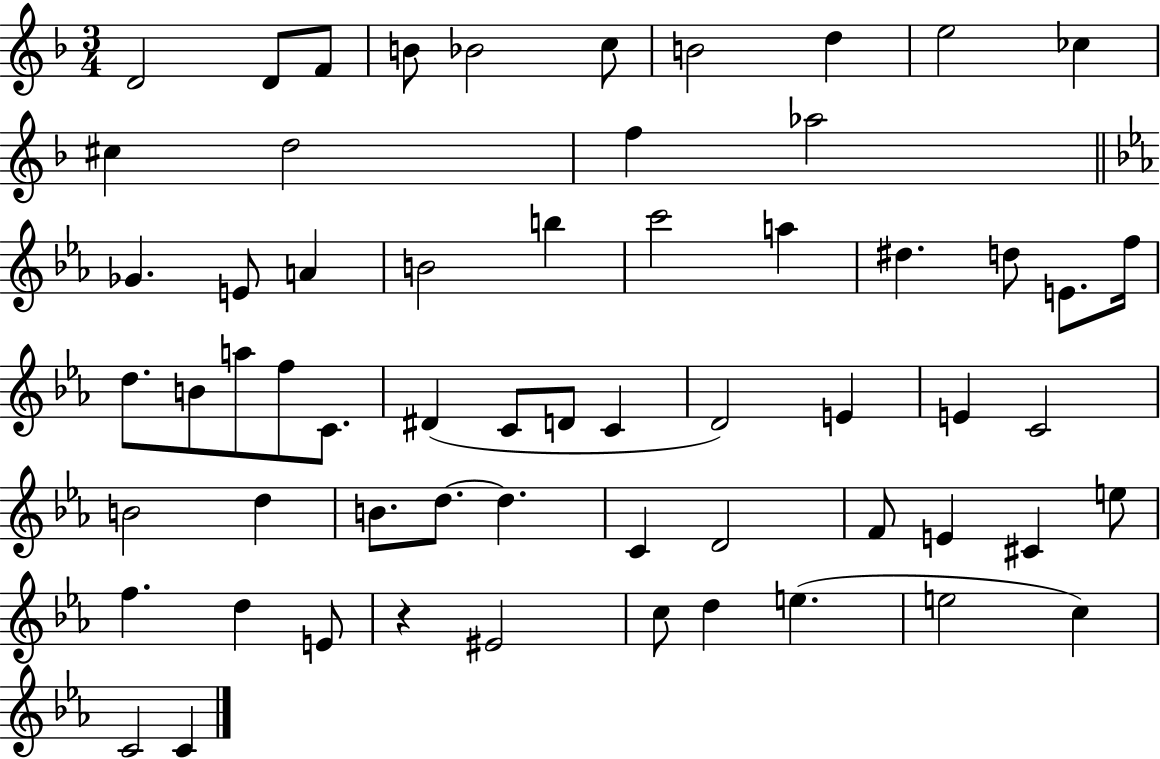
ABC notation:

X:1
T:
M:3/4
L:1/8
K:F
D4 D F | =B _B4 c | =B4 d2 | e4 _c2 |
^c2 d4 | f2 _a4 ||
K:Eb
_G3 =E =A2 | =B4 =b2 | c'4 =a2 | ^d3 =d =E3/2 f/2 |
d3/2 =B =a f C3/2 | (^D2 C =D C2 | D4) =E2 | =E2 C4 |
=B4 d2 | =B3/2 d3/2- d3 | C2 D4 | F =E2 ^C2 =e |
f3 d2 =E | z2 ^E4 | c d2 (=e3 | =e4 c2) |
C4 C2 |]